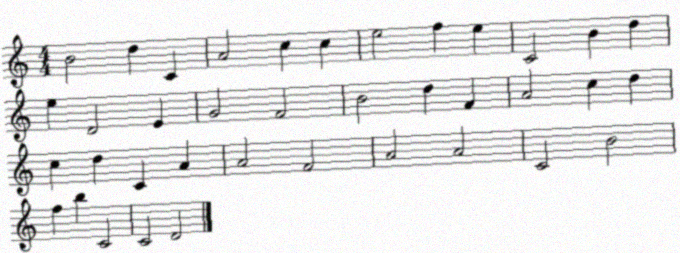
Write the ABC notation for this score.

X:1
T:
M:4/4
L:1/8
K:C
B4 d2 C2 | A4 c2 c2 | e4 f2 e2 | C4 B2 d2 |
e2 D4 E2 | G4 F4 | B4 d2 F2 | A4 c2 d2 |
c2 d2 C2 A2 | A4 F4 | A4 A4 | C4 B4 |
f2 b2 C4 | C4 D4 |]